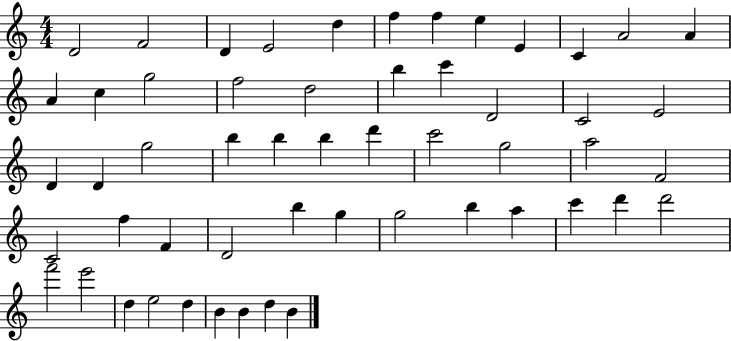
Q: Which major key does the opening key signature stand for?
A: C major